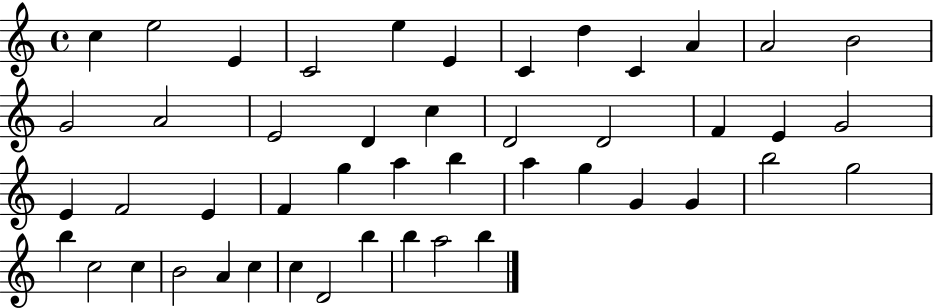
C5/q E5/h E4/q C4/h E5/q E4/q C4/q D5/q C4/q A4/q A4/h B4/h G4/h A4/h E4/h D4/q C5/q D4/h D4/h F4/q E4/q G4/h E4/q F4/h E4/q F4/q G5/q A5/q B5/q A5/q G5/q G4/q G4/q B5/h G5/h B5/q C5/h C5/q B4/h A4/q C5/q C5/q D4/h B5/q B5/q A5/h B5/q